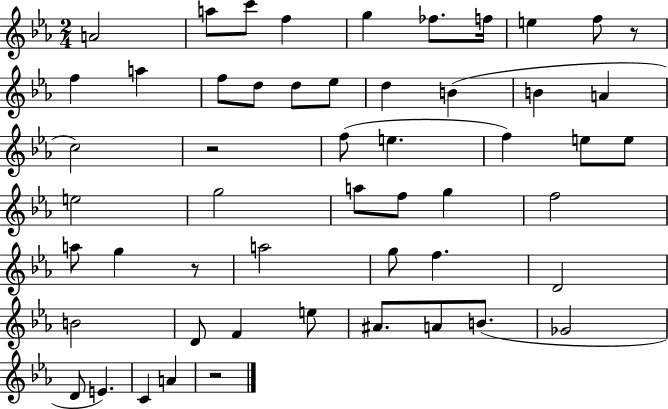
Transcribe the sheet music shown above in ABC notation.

X:1
T:
M:2/4
L:1/8
K:Eb
=A4 | =a c' f2 | g2 _f3/2 =f/2 | =e2 f z |
f2 =a2 | f d d e | d2 (=B2 | =B2 =A2 |
c4) | z4 | (f =e3 | f2) =e =e |
=e4 | g4 | =a f g2 | f4 |
=a g2 z | =a4 | g f3 | D4 |
=B4 | D F2 =e | ^A3/2 =A (=B3/2 | _G4 |
D =E3) | C2 =A2 | z4 |]